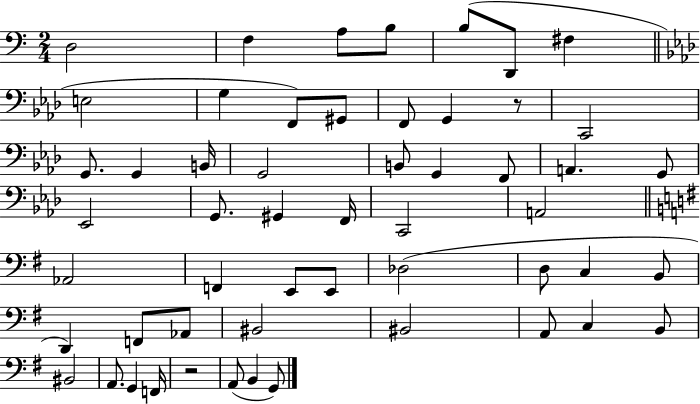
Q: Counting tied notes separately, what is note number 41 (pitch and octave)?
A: B#2